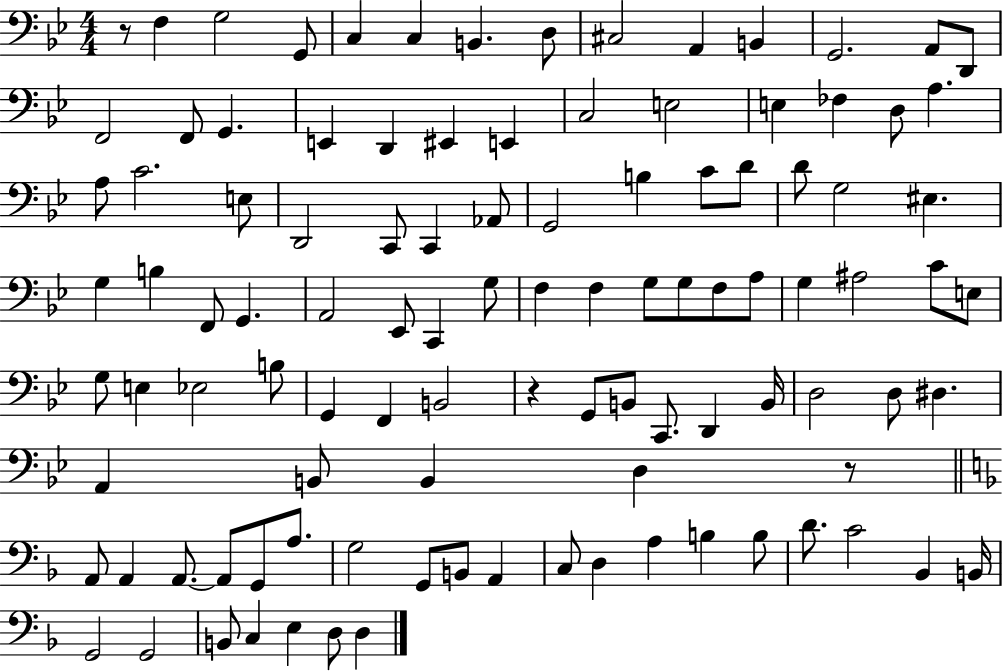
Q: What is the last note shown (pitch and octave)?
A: D3